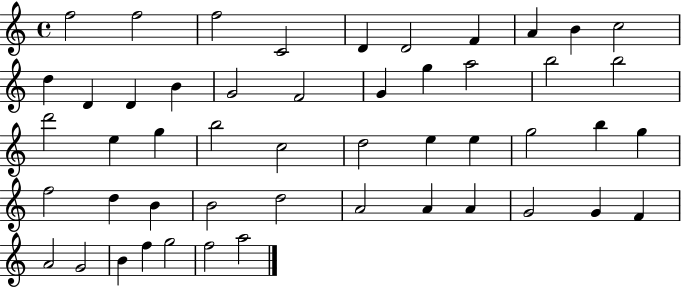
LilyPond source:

{
  \clef treble
  \time 4/4
  \defaultTimeSignature
  \key c \major
  f''2 f''2 | f''2 c'2 | d'4 d'2 f'4 | a'4 b'4 c''2 | \break d''4 d'4 d'4 b'4 | g'2 f'2 | g'4 g''4 a''2 | b''2 b''2 | \break d'''2 e''4 g''4 | b''2 c''2 | d''2 e''4 e''4 | g''2 b''4 g''4 | \break f''2 d''4 b'4 | b'2 d''2 | a'2 a'4 a'4 | g'2 g'4 f'4 | \break a'2 g'2 | b'4 f''4 g''2 | f''2 a''2 | \bar "|."
}